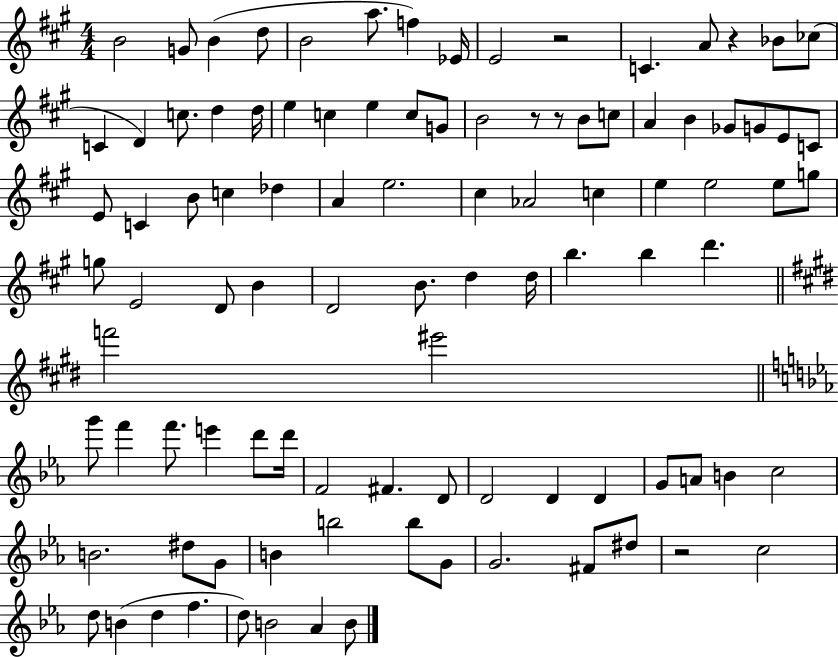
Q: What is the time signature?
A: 4/4